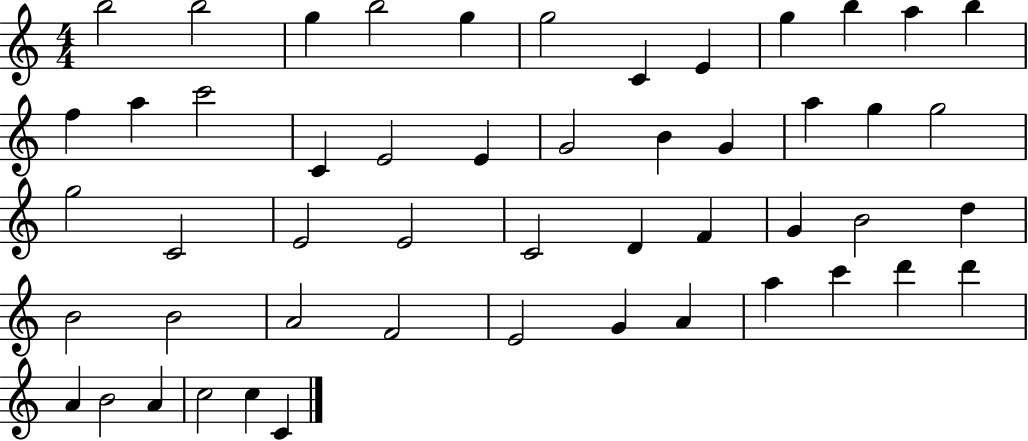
B5/h B5/h G5/q B5/h G5/q G5/h C4/q E4/q G5/q B5/q A5/q B5/q F5/q A5/q C6/h C4/q E4/h E4/q G4/h B4/q G4/q A5/q G5/q G5/h G5/h C4/h E4/h E4/h C4/h D4/q F4/q G4/q B4/h D5/q B4/h B4/h A4/h F4/h E4/h G4/q A4/q A5/q C6/q D6/q D6/q A4/q B4/h A4/q C5/h C5/q C4/q